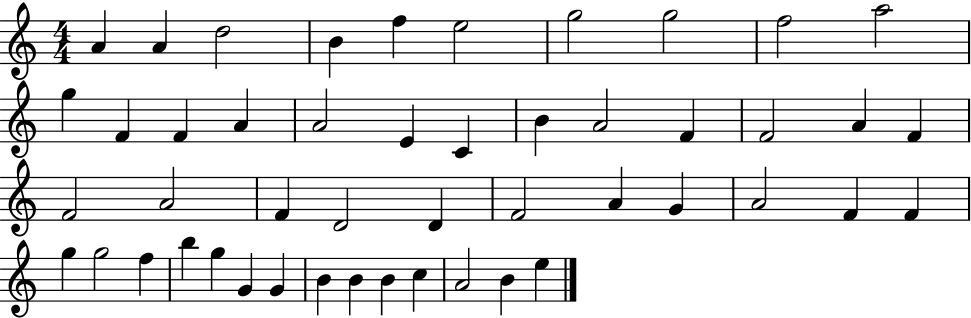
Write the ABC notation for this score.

X:1
T:
M:4/4
L:1/8
K:C
A2 A2 d4 | B2 f2 e4 | g4 g4 | f4 a4 |
g2 F2 F2 A2 | A4 E2 C2 | B2 A4 F2 | F4 A2 F2 |
F4 A4 | F2 D4 D2 | F4 A2 G2 | A4 F2 F2 |
g2 g4 f2 | b2 g2 G2 G2 | B2 B2 B2 c2 | A4 B2 e2 |]